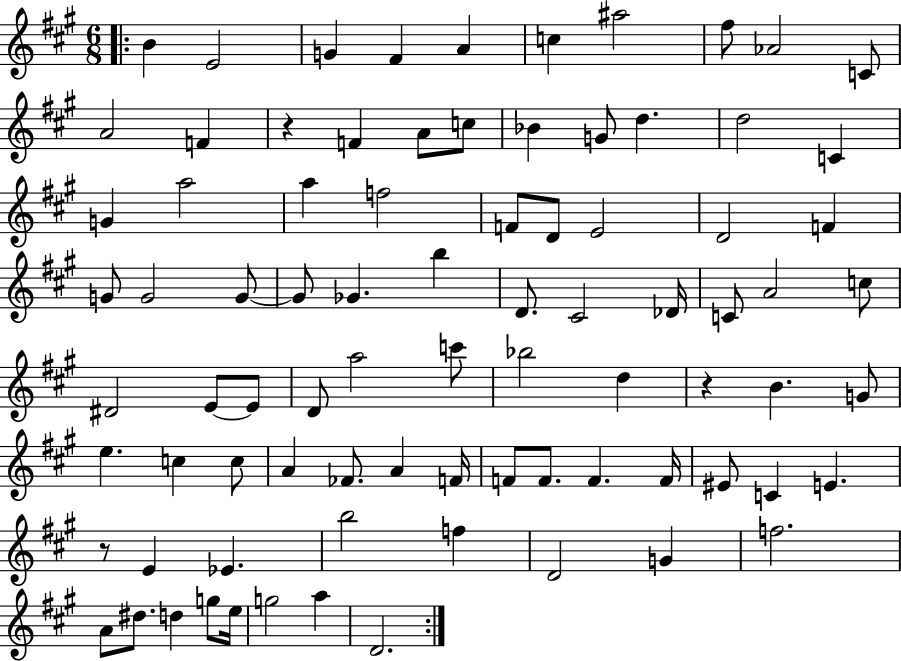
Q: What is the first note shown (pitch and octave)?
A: B4